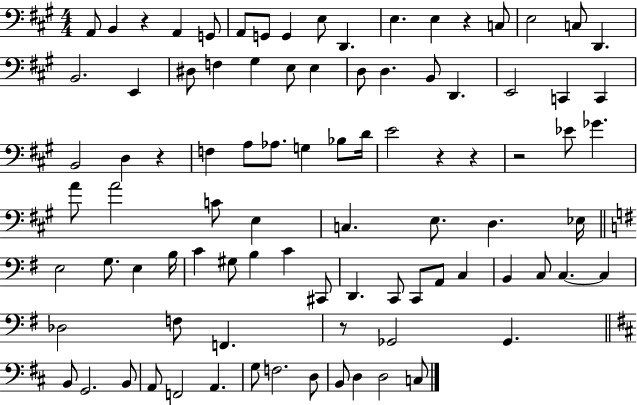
A2/e B2/q R/q A2/q G2/e A2/e G2/e G2/q E3/e D2/q. E3/q. E3/q R/q C3/e E3/h C3/e D2/q. B2/h. E2/q D#3/e F3/q G#3/q E3/e E3/q D3/e D3/q. B2/e D2/q. E2/h C2/q C2/q B2/h D3/q R/q F3/q A3/e Ab3/e. G3/q Bb3/e D4/s E4/h R/q R/q R/h Eb4/e Gb4/q. A4/e A4/h C4/e E3/q C3/q. E3/e. D3/q. Eb3/s E3/h G3/e. E3/q B3/s C4/q G#3/e B3/q C4/q C#2/e D2/q. C2/e C2/e A2/e C3/q B2/q C3/e C3/q. C3/q Db3/h F3/e F2/q. R/e Gb2/h Gb2/q. B2/e G2/h. B2/e A2/e F2/h A2/q. G3/e F3/h. D3/e B2/e D3/q D3/h C3/e